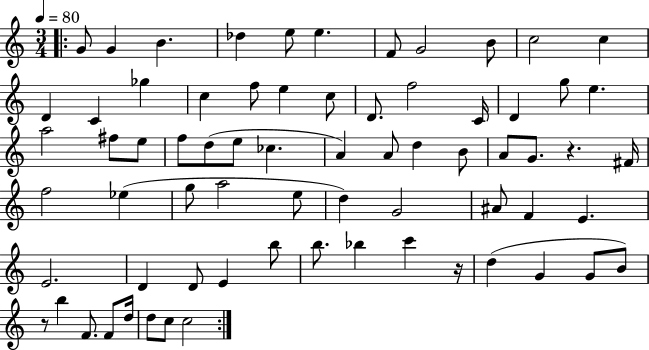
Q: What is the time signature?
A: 3/4